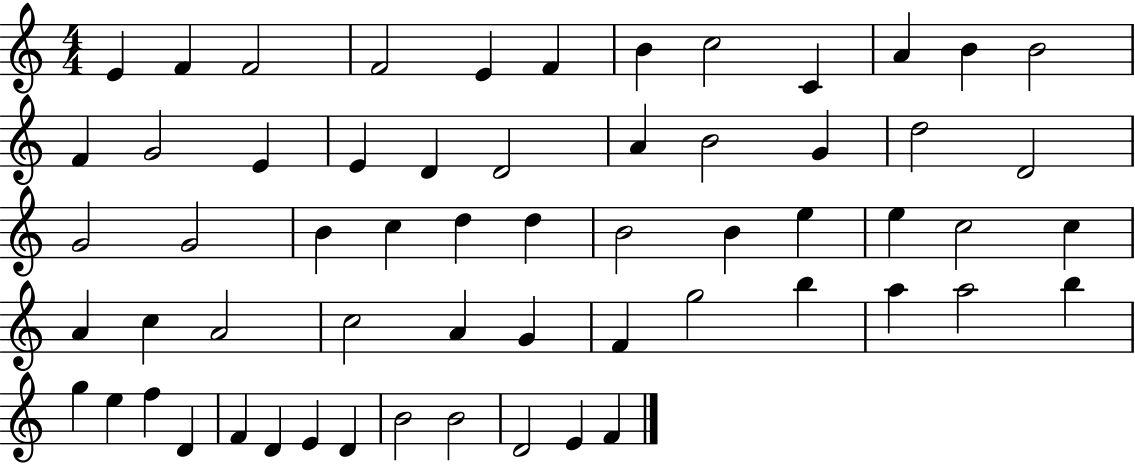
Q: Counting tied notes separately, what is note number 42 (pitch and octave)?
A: F4